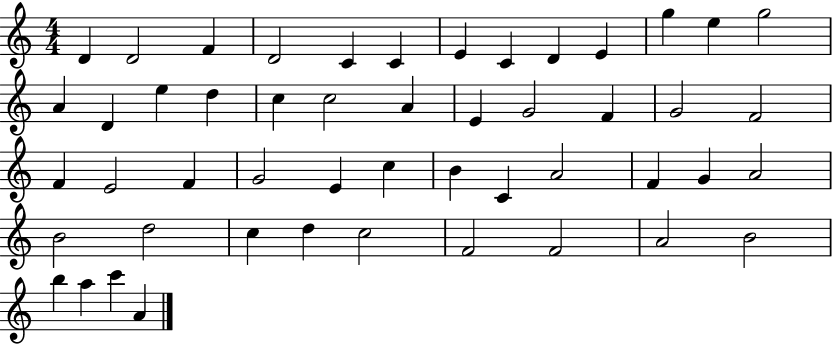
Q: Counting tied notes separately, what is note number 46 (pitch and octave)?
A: B4